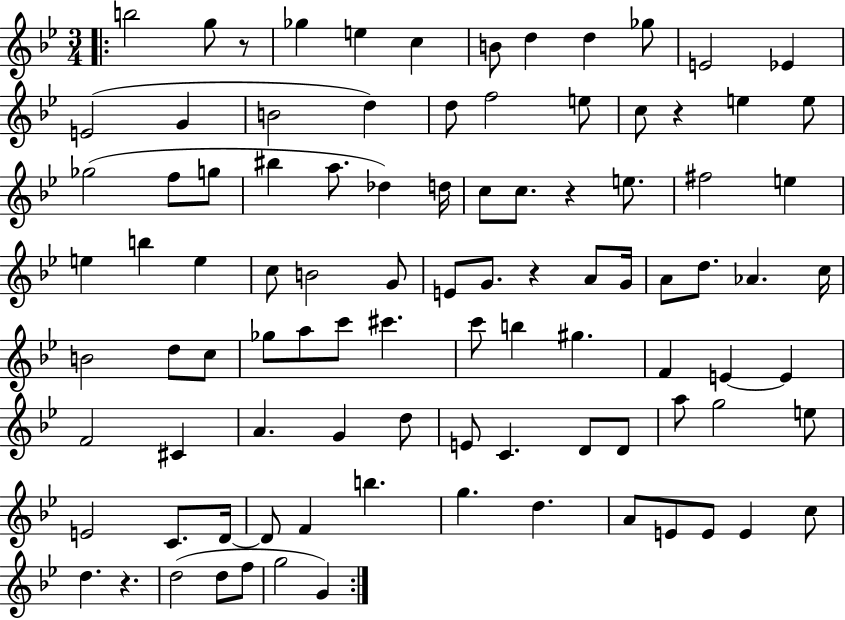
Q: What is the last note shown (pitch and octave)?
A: G4